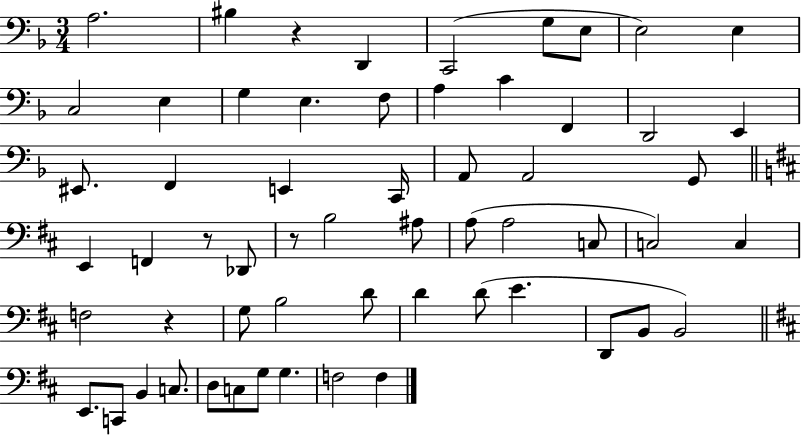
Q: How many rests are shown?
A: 4